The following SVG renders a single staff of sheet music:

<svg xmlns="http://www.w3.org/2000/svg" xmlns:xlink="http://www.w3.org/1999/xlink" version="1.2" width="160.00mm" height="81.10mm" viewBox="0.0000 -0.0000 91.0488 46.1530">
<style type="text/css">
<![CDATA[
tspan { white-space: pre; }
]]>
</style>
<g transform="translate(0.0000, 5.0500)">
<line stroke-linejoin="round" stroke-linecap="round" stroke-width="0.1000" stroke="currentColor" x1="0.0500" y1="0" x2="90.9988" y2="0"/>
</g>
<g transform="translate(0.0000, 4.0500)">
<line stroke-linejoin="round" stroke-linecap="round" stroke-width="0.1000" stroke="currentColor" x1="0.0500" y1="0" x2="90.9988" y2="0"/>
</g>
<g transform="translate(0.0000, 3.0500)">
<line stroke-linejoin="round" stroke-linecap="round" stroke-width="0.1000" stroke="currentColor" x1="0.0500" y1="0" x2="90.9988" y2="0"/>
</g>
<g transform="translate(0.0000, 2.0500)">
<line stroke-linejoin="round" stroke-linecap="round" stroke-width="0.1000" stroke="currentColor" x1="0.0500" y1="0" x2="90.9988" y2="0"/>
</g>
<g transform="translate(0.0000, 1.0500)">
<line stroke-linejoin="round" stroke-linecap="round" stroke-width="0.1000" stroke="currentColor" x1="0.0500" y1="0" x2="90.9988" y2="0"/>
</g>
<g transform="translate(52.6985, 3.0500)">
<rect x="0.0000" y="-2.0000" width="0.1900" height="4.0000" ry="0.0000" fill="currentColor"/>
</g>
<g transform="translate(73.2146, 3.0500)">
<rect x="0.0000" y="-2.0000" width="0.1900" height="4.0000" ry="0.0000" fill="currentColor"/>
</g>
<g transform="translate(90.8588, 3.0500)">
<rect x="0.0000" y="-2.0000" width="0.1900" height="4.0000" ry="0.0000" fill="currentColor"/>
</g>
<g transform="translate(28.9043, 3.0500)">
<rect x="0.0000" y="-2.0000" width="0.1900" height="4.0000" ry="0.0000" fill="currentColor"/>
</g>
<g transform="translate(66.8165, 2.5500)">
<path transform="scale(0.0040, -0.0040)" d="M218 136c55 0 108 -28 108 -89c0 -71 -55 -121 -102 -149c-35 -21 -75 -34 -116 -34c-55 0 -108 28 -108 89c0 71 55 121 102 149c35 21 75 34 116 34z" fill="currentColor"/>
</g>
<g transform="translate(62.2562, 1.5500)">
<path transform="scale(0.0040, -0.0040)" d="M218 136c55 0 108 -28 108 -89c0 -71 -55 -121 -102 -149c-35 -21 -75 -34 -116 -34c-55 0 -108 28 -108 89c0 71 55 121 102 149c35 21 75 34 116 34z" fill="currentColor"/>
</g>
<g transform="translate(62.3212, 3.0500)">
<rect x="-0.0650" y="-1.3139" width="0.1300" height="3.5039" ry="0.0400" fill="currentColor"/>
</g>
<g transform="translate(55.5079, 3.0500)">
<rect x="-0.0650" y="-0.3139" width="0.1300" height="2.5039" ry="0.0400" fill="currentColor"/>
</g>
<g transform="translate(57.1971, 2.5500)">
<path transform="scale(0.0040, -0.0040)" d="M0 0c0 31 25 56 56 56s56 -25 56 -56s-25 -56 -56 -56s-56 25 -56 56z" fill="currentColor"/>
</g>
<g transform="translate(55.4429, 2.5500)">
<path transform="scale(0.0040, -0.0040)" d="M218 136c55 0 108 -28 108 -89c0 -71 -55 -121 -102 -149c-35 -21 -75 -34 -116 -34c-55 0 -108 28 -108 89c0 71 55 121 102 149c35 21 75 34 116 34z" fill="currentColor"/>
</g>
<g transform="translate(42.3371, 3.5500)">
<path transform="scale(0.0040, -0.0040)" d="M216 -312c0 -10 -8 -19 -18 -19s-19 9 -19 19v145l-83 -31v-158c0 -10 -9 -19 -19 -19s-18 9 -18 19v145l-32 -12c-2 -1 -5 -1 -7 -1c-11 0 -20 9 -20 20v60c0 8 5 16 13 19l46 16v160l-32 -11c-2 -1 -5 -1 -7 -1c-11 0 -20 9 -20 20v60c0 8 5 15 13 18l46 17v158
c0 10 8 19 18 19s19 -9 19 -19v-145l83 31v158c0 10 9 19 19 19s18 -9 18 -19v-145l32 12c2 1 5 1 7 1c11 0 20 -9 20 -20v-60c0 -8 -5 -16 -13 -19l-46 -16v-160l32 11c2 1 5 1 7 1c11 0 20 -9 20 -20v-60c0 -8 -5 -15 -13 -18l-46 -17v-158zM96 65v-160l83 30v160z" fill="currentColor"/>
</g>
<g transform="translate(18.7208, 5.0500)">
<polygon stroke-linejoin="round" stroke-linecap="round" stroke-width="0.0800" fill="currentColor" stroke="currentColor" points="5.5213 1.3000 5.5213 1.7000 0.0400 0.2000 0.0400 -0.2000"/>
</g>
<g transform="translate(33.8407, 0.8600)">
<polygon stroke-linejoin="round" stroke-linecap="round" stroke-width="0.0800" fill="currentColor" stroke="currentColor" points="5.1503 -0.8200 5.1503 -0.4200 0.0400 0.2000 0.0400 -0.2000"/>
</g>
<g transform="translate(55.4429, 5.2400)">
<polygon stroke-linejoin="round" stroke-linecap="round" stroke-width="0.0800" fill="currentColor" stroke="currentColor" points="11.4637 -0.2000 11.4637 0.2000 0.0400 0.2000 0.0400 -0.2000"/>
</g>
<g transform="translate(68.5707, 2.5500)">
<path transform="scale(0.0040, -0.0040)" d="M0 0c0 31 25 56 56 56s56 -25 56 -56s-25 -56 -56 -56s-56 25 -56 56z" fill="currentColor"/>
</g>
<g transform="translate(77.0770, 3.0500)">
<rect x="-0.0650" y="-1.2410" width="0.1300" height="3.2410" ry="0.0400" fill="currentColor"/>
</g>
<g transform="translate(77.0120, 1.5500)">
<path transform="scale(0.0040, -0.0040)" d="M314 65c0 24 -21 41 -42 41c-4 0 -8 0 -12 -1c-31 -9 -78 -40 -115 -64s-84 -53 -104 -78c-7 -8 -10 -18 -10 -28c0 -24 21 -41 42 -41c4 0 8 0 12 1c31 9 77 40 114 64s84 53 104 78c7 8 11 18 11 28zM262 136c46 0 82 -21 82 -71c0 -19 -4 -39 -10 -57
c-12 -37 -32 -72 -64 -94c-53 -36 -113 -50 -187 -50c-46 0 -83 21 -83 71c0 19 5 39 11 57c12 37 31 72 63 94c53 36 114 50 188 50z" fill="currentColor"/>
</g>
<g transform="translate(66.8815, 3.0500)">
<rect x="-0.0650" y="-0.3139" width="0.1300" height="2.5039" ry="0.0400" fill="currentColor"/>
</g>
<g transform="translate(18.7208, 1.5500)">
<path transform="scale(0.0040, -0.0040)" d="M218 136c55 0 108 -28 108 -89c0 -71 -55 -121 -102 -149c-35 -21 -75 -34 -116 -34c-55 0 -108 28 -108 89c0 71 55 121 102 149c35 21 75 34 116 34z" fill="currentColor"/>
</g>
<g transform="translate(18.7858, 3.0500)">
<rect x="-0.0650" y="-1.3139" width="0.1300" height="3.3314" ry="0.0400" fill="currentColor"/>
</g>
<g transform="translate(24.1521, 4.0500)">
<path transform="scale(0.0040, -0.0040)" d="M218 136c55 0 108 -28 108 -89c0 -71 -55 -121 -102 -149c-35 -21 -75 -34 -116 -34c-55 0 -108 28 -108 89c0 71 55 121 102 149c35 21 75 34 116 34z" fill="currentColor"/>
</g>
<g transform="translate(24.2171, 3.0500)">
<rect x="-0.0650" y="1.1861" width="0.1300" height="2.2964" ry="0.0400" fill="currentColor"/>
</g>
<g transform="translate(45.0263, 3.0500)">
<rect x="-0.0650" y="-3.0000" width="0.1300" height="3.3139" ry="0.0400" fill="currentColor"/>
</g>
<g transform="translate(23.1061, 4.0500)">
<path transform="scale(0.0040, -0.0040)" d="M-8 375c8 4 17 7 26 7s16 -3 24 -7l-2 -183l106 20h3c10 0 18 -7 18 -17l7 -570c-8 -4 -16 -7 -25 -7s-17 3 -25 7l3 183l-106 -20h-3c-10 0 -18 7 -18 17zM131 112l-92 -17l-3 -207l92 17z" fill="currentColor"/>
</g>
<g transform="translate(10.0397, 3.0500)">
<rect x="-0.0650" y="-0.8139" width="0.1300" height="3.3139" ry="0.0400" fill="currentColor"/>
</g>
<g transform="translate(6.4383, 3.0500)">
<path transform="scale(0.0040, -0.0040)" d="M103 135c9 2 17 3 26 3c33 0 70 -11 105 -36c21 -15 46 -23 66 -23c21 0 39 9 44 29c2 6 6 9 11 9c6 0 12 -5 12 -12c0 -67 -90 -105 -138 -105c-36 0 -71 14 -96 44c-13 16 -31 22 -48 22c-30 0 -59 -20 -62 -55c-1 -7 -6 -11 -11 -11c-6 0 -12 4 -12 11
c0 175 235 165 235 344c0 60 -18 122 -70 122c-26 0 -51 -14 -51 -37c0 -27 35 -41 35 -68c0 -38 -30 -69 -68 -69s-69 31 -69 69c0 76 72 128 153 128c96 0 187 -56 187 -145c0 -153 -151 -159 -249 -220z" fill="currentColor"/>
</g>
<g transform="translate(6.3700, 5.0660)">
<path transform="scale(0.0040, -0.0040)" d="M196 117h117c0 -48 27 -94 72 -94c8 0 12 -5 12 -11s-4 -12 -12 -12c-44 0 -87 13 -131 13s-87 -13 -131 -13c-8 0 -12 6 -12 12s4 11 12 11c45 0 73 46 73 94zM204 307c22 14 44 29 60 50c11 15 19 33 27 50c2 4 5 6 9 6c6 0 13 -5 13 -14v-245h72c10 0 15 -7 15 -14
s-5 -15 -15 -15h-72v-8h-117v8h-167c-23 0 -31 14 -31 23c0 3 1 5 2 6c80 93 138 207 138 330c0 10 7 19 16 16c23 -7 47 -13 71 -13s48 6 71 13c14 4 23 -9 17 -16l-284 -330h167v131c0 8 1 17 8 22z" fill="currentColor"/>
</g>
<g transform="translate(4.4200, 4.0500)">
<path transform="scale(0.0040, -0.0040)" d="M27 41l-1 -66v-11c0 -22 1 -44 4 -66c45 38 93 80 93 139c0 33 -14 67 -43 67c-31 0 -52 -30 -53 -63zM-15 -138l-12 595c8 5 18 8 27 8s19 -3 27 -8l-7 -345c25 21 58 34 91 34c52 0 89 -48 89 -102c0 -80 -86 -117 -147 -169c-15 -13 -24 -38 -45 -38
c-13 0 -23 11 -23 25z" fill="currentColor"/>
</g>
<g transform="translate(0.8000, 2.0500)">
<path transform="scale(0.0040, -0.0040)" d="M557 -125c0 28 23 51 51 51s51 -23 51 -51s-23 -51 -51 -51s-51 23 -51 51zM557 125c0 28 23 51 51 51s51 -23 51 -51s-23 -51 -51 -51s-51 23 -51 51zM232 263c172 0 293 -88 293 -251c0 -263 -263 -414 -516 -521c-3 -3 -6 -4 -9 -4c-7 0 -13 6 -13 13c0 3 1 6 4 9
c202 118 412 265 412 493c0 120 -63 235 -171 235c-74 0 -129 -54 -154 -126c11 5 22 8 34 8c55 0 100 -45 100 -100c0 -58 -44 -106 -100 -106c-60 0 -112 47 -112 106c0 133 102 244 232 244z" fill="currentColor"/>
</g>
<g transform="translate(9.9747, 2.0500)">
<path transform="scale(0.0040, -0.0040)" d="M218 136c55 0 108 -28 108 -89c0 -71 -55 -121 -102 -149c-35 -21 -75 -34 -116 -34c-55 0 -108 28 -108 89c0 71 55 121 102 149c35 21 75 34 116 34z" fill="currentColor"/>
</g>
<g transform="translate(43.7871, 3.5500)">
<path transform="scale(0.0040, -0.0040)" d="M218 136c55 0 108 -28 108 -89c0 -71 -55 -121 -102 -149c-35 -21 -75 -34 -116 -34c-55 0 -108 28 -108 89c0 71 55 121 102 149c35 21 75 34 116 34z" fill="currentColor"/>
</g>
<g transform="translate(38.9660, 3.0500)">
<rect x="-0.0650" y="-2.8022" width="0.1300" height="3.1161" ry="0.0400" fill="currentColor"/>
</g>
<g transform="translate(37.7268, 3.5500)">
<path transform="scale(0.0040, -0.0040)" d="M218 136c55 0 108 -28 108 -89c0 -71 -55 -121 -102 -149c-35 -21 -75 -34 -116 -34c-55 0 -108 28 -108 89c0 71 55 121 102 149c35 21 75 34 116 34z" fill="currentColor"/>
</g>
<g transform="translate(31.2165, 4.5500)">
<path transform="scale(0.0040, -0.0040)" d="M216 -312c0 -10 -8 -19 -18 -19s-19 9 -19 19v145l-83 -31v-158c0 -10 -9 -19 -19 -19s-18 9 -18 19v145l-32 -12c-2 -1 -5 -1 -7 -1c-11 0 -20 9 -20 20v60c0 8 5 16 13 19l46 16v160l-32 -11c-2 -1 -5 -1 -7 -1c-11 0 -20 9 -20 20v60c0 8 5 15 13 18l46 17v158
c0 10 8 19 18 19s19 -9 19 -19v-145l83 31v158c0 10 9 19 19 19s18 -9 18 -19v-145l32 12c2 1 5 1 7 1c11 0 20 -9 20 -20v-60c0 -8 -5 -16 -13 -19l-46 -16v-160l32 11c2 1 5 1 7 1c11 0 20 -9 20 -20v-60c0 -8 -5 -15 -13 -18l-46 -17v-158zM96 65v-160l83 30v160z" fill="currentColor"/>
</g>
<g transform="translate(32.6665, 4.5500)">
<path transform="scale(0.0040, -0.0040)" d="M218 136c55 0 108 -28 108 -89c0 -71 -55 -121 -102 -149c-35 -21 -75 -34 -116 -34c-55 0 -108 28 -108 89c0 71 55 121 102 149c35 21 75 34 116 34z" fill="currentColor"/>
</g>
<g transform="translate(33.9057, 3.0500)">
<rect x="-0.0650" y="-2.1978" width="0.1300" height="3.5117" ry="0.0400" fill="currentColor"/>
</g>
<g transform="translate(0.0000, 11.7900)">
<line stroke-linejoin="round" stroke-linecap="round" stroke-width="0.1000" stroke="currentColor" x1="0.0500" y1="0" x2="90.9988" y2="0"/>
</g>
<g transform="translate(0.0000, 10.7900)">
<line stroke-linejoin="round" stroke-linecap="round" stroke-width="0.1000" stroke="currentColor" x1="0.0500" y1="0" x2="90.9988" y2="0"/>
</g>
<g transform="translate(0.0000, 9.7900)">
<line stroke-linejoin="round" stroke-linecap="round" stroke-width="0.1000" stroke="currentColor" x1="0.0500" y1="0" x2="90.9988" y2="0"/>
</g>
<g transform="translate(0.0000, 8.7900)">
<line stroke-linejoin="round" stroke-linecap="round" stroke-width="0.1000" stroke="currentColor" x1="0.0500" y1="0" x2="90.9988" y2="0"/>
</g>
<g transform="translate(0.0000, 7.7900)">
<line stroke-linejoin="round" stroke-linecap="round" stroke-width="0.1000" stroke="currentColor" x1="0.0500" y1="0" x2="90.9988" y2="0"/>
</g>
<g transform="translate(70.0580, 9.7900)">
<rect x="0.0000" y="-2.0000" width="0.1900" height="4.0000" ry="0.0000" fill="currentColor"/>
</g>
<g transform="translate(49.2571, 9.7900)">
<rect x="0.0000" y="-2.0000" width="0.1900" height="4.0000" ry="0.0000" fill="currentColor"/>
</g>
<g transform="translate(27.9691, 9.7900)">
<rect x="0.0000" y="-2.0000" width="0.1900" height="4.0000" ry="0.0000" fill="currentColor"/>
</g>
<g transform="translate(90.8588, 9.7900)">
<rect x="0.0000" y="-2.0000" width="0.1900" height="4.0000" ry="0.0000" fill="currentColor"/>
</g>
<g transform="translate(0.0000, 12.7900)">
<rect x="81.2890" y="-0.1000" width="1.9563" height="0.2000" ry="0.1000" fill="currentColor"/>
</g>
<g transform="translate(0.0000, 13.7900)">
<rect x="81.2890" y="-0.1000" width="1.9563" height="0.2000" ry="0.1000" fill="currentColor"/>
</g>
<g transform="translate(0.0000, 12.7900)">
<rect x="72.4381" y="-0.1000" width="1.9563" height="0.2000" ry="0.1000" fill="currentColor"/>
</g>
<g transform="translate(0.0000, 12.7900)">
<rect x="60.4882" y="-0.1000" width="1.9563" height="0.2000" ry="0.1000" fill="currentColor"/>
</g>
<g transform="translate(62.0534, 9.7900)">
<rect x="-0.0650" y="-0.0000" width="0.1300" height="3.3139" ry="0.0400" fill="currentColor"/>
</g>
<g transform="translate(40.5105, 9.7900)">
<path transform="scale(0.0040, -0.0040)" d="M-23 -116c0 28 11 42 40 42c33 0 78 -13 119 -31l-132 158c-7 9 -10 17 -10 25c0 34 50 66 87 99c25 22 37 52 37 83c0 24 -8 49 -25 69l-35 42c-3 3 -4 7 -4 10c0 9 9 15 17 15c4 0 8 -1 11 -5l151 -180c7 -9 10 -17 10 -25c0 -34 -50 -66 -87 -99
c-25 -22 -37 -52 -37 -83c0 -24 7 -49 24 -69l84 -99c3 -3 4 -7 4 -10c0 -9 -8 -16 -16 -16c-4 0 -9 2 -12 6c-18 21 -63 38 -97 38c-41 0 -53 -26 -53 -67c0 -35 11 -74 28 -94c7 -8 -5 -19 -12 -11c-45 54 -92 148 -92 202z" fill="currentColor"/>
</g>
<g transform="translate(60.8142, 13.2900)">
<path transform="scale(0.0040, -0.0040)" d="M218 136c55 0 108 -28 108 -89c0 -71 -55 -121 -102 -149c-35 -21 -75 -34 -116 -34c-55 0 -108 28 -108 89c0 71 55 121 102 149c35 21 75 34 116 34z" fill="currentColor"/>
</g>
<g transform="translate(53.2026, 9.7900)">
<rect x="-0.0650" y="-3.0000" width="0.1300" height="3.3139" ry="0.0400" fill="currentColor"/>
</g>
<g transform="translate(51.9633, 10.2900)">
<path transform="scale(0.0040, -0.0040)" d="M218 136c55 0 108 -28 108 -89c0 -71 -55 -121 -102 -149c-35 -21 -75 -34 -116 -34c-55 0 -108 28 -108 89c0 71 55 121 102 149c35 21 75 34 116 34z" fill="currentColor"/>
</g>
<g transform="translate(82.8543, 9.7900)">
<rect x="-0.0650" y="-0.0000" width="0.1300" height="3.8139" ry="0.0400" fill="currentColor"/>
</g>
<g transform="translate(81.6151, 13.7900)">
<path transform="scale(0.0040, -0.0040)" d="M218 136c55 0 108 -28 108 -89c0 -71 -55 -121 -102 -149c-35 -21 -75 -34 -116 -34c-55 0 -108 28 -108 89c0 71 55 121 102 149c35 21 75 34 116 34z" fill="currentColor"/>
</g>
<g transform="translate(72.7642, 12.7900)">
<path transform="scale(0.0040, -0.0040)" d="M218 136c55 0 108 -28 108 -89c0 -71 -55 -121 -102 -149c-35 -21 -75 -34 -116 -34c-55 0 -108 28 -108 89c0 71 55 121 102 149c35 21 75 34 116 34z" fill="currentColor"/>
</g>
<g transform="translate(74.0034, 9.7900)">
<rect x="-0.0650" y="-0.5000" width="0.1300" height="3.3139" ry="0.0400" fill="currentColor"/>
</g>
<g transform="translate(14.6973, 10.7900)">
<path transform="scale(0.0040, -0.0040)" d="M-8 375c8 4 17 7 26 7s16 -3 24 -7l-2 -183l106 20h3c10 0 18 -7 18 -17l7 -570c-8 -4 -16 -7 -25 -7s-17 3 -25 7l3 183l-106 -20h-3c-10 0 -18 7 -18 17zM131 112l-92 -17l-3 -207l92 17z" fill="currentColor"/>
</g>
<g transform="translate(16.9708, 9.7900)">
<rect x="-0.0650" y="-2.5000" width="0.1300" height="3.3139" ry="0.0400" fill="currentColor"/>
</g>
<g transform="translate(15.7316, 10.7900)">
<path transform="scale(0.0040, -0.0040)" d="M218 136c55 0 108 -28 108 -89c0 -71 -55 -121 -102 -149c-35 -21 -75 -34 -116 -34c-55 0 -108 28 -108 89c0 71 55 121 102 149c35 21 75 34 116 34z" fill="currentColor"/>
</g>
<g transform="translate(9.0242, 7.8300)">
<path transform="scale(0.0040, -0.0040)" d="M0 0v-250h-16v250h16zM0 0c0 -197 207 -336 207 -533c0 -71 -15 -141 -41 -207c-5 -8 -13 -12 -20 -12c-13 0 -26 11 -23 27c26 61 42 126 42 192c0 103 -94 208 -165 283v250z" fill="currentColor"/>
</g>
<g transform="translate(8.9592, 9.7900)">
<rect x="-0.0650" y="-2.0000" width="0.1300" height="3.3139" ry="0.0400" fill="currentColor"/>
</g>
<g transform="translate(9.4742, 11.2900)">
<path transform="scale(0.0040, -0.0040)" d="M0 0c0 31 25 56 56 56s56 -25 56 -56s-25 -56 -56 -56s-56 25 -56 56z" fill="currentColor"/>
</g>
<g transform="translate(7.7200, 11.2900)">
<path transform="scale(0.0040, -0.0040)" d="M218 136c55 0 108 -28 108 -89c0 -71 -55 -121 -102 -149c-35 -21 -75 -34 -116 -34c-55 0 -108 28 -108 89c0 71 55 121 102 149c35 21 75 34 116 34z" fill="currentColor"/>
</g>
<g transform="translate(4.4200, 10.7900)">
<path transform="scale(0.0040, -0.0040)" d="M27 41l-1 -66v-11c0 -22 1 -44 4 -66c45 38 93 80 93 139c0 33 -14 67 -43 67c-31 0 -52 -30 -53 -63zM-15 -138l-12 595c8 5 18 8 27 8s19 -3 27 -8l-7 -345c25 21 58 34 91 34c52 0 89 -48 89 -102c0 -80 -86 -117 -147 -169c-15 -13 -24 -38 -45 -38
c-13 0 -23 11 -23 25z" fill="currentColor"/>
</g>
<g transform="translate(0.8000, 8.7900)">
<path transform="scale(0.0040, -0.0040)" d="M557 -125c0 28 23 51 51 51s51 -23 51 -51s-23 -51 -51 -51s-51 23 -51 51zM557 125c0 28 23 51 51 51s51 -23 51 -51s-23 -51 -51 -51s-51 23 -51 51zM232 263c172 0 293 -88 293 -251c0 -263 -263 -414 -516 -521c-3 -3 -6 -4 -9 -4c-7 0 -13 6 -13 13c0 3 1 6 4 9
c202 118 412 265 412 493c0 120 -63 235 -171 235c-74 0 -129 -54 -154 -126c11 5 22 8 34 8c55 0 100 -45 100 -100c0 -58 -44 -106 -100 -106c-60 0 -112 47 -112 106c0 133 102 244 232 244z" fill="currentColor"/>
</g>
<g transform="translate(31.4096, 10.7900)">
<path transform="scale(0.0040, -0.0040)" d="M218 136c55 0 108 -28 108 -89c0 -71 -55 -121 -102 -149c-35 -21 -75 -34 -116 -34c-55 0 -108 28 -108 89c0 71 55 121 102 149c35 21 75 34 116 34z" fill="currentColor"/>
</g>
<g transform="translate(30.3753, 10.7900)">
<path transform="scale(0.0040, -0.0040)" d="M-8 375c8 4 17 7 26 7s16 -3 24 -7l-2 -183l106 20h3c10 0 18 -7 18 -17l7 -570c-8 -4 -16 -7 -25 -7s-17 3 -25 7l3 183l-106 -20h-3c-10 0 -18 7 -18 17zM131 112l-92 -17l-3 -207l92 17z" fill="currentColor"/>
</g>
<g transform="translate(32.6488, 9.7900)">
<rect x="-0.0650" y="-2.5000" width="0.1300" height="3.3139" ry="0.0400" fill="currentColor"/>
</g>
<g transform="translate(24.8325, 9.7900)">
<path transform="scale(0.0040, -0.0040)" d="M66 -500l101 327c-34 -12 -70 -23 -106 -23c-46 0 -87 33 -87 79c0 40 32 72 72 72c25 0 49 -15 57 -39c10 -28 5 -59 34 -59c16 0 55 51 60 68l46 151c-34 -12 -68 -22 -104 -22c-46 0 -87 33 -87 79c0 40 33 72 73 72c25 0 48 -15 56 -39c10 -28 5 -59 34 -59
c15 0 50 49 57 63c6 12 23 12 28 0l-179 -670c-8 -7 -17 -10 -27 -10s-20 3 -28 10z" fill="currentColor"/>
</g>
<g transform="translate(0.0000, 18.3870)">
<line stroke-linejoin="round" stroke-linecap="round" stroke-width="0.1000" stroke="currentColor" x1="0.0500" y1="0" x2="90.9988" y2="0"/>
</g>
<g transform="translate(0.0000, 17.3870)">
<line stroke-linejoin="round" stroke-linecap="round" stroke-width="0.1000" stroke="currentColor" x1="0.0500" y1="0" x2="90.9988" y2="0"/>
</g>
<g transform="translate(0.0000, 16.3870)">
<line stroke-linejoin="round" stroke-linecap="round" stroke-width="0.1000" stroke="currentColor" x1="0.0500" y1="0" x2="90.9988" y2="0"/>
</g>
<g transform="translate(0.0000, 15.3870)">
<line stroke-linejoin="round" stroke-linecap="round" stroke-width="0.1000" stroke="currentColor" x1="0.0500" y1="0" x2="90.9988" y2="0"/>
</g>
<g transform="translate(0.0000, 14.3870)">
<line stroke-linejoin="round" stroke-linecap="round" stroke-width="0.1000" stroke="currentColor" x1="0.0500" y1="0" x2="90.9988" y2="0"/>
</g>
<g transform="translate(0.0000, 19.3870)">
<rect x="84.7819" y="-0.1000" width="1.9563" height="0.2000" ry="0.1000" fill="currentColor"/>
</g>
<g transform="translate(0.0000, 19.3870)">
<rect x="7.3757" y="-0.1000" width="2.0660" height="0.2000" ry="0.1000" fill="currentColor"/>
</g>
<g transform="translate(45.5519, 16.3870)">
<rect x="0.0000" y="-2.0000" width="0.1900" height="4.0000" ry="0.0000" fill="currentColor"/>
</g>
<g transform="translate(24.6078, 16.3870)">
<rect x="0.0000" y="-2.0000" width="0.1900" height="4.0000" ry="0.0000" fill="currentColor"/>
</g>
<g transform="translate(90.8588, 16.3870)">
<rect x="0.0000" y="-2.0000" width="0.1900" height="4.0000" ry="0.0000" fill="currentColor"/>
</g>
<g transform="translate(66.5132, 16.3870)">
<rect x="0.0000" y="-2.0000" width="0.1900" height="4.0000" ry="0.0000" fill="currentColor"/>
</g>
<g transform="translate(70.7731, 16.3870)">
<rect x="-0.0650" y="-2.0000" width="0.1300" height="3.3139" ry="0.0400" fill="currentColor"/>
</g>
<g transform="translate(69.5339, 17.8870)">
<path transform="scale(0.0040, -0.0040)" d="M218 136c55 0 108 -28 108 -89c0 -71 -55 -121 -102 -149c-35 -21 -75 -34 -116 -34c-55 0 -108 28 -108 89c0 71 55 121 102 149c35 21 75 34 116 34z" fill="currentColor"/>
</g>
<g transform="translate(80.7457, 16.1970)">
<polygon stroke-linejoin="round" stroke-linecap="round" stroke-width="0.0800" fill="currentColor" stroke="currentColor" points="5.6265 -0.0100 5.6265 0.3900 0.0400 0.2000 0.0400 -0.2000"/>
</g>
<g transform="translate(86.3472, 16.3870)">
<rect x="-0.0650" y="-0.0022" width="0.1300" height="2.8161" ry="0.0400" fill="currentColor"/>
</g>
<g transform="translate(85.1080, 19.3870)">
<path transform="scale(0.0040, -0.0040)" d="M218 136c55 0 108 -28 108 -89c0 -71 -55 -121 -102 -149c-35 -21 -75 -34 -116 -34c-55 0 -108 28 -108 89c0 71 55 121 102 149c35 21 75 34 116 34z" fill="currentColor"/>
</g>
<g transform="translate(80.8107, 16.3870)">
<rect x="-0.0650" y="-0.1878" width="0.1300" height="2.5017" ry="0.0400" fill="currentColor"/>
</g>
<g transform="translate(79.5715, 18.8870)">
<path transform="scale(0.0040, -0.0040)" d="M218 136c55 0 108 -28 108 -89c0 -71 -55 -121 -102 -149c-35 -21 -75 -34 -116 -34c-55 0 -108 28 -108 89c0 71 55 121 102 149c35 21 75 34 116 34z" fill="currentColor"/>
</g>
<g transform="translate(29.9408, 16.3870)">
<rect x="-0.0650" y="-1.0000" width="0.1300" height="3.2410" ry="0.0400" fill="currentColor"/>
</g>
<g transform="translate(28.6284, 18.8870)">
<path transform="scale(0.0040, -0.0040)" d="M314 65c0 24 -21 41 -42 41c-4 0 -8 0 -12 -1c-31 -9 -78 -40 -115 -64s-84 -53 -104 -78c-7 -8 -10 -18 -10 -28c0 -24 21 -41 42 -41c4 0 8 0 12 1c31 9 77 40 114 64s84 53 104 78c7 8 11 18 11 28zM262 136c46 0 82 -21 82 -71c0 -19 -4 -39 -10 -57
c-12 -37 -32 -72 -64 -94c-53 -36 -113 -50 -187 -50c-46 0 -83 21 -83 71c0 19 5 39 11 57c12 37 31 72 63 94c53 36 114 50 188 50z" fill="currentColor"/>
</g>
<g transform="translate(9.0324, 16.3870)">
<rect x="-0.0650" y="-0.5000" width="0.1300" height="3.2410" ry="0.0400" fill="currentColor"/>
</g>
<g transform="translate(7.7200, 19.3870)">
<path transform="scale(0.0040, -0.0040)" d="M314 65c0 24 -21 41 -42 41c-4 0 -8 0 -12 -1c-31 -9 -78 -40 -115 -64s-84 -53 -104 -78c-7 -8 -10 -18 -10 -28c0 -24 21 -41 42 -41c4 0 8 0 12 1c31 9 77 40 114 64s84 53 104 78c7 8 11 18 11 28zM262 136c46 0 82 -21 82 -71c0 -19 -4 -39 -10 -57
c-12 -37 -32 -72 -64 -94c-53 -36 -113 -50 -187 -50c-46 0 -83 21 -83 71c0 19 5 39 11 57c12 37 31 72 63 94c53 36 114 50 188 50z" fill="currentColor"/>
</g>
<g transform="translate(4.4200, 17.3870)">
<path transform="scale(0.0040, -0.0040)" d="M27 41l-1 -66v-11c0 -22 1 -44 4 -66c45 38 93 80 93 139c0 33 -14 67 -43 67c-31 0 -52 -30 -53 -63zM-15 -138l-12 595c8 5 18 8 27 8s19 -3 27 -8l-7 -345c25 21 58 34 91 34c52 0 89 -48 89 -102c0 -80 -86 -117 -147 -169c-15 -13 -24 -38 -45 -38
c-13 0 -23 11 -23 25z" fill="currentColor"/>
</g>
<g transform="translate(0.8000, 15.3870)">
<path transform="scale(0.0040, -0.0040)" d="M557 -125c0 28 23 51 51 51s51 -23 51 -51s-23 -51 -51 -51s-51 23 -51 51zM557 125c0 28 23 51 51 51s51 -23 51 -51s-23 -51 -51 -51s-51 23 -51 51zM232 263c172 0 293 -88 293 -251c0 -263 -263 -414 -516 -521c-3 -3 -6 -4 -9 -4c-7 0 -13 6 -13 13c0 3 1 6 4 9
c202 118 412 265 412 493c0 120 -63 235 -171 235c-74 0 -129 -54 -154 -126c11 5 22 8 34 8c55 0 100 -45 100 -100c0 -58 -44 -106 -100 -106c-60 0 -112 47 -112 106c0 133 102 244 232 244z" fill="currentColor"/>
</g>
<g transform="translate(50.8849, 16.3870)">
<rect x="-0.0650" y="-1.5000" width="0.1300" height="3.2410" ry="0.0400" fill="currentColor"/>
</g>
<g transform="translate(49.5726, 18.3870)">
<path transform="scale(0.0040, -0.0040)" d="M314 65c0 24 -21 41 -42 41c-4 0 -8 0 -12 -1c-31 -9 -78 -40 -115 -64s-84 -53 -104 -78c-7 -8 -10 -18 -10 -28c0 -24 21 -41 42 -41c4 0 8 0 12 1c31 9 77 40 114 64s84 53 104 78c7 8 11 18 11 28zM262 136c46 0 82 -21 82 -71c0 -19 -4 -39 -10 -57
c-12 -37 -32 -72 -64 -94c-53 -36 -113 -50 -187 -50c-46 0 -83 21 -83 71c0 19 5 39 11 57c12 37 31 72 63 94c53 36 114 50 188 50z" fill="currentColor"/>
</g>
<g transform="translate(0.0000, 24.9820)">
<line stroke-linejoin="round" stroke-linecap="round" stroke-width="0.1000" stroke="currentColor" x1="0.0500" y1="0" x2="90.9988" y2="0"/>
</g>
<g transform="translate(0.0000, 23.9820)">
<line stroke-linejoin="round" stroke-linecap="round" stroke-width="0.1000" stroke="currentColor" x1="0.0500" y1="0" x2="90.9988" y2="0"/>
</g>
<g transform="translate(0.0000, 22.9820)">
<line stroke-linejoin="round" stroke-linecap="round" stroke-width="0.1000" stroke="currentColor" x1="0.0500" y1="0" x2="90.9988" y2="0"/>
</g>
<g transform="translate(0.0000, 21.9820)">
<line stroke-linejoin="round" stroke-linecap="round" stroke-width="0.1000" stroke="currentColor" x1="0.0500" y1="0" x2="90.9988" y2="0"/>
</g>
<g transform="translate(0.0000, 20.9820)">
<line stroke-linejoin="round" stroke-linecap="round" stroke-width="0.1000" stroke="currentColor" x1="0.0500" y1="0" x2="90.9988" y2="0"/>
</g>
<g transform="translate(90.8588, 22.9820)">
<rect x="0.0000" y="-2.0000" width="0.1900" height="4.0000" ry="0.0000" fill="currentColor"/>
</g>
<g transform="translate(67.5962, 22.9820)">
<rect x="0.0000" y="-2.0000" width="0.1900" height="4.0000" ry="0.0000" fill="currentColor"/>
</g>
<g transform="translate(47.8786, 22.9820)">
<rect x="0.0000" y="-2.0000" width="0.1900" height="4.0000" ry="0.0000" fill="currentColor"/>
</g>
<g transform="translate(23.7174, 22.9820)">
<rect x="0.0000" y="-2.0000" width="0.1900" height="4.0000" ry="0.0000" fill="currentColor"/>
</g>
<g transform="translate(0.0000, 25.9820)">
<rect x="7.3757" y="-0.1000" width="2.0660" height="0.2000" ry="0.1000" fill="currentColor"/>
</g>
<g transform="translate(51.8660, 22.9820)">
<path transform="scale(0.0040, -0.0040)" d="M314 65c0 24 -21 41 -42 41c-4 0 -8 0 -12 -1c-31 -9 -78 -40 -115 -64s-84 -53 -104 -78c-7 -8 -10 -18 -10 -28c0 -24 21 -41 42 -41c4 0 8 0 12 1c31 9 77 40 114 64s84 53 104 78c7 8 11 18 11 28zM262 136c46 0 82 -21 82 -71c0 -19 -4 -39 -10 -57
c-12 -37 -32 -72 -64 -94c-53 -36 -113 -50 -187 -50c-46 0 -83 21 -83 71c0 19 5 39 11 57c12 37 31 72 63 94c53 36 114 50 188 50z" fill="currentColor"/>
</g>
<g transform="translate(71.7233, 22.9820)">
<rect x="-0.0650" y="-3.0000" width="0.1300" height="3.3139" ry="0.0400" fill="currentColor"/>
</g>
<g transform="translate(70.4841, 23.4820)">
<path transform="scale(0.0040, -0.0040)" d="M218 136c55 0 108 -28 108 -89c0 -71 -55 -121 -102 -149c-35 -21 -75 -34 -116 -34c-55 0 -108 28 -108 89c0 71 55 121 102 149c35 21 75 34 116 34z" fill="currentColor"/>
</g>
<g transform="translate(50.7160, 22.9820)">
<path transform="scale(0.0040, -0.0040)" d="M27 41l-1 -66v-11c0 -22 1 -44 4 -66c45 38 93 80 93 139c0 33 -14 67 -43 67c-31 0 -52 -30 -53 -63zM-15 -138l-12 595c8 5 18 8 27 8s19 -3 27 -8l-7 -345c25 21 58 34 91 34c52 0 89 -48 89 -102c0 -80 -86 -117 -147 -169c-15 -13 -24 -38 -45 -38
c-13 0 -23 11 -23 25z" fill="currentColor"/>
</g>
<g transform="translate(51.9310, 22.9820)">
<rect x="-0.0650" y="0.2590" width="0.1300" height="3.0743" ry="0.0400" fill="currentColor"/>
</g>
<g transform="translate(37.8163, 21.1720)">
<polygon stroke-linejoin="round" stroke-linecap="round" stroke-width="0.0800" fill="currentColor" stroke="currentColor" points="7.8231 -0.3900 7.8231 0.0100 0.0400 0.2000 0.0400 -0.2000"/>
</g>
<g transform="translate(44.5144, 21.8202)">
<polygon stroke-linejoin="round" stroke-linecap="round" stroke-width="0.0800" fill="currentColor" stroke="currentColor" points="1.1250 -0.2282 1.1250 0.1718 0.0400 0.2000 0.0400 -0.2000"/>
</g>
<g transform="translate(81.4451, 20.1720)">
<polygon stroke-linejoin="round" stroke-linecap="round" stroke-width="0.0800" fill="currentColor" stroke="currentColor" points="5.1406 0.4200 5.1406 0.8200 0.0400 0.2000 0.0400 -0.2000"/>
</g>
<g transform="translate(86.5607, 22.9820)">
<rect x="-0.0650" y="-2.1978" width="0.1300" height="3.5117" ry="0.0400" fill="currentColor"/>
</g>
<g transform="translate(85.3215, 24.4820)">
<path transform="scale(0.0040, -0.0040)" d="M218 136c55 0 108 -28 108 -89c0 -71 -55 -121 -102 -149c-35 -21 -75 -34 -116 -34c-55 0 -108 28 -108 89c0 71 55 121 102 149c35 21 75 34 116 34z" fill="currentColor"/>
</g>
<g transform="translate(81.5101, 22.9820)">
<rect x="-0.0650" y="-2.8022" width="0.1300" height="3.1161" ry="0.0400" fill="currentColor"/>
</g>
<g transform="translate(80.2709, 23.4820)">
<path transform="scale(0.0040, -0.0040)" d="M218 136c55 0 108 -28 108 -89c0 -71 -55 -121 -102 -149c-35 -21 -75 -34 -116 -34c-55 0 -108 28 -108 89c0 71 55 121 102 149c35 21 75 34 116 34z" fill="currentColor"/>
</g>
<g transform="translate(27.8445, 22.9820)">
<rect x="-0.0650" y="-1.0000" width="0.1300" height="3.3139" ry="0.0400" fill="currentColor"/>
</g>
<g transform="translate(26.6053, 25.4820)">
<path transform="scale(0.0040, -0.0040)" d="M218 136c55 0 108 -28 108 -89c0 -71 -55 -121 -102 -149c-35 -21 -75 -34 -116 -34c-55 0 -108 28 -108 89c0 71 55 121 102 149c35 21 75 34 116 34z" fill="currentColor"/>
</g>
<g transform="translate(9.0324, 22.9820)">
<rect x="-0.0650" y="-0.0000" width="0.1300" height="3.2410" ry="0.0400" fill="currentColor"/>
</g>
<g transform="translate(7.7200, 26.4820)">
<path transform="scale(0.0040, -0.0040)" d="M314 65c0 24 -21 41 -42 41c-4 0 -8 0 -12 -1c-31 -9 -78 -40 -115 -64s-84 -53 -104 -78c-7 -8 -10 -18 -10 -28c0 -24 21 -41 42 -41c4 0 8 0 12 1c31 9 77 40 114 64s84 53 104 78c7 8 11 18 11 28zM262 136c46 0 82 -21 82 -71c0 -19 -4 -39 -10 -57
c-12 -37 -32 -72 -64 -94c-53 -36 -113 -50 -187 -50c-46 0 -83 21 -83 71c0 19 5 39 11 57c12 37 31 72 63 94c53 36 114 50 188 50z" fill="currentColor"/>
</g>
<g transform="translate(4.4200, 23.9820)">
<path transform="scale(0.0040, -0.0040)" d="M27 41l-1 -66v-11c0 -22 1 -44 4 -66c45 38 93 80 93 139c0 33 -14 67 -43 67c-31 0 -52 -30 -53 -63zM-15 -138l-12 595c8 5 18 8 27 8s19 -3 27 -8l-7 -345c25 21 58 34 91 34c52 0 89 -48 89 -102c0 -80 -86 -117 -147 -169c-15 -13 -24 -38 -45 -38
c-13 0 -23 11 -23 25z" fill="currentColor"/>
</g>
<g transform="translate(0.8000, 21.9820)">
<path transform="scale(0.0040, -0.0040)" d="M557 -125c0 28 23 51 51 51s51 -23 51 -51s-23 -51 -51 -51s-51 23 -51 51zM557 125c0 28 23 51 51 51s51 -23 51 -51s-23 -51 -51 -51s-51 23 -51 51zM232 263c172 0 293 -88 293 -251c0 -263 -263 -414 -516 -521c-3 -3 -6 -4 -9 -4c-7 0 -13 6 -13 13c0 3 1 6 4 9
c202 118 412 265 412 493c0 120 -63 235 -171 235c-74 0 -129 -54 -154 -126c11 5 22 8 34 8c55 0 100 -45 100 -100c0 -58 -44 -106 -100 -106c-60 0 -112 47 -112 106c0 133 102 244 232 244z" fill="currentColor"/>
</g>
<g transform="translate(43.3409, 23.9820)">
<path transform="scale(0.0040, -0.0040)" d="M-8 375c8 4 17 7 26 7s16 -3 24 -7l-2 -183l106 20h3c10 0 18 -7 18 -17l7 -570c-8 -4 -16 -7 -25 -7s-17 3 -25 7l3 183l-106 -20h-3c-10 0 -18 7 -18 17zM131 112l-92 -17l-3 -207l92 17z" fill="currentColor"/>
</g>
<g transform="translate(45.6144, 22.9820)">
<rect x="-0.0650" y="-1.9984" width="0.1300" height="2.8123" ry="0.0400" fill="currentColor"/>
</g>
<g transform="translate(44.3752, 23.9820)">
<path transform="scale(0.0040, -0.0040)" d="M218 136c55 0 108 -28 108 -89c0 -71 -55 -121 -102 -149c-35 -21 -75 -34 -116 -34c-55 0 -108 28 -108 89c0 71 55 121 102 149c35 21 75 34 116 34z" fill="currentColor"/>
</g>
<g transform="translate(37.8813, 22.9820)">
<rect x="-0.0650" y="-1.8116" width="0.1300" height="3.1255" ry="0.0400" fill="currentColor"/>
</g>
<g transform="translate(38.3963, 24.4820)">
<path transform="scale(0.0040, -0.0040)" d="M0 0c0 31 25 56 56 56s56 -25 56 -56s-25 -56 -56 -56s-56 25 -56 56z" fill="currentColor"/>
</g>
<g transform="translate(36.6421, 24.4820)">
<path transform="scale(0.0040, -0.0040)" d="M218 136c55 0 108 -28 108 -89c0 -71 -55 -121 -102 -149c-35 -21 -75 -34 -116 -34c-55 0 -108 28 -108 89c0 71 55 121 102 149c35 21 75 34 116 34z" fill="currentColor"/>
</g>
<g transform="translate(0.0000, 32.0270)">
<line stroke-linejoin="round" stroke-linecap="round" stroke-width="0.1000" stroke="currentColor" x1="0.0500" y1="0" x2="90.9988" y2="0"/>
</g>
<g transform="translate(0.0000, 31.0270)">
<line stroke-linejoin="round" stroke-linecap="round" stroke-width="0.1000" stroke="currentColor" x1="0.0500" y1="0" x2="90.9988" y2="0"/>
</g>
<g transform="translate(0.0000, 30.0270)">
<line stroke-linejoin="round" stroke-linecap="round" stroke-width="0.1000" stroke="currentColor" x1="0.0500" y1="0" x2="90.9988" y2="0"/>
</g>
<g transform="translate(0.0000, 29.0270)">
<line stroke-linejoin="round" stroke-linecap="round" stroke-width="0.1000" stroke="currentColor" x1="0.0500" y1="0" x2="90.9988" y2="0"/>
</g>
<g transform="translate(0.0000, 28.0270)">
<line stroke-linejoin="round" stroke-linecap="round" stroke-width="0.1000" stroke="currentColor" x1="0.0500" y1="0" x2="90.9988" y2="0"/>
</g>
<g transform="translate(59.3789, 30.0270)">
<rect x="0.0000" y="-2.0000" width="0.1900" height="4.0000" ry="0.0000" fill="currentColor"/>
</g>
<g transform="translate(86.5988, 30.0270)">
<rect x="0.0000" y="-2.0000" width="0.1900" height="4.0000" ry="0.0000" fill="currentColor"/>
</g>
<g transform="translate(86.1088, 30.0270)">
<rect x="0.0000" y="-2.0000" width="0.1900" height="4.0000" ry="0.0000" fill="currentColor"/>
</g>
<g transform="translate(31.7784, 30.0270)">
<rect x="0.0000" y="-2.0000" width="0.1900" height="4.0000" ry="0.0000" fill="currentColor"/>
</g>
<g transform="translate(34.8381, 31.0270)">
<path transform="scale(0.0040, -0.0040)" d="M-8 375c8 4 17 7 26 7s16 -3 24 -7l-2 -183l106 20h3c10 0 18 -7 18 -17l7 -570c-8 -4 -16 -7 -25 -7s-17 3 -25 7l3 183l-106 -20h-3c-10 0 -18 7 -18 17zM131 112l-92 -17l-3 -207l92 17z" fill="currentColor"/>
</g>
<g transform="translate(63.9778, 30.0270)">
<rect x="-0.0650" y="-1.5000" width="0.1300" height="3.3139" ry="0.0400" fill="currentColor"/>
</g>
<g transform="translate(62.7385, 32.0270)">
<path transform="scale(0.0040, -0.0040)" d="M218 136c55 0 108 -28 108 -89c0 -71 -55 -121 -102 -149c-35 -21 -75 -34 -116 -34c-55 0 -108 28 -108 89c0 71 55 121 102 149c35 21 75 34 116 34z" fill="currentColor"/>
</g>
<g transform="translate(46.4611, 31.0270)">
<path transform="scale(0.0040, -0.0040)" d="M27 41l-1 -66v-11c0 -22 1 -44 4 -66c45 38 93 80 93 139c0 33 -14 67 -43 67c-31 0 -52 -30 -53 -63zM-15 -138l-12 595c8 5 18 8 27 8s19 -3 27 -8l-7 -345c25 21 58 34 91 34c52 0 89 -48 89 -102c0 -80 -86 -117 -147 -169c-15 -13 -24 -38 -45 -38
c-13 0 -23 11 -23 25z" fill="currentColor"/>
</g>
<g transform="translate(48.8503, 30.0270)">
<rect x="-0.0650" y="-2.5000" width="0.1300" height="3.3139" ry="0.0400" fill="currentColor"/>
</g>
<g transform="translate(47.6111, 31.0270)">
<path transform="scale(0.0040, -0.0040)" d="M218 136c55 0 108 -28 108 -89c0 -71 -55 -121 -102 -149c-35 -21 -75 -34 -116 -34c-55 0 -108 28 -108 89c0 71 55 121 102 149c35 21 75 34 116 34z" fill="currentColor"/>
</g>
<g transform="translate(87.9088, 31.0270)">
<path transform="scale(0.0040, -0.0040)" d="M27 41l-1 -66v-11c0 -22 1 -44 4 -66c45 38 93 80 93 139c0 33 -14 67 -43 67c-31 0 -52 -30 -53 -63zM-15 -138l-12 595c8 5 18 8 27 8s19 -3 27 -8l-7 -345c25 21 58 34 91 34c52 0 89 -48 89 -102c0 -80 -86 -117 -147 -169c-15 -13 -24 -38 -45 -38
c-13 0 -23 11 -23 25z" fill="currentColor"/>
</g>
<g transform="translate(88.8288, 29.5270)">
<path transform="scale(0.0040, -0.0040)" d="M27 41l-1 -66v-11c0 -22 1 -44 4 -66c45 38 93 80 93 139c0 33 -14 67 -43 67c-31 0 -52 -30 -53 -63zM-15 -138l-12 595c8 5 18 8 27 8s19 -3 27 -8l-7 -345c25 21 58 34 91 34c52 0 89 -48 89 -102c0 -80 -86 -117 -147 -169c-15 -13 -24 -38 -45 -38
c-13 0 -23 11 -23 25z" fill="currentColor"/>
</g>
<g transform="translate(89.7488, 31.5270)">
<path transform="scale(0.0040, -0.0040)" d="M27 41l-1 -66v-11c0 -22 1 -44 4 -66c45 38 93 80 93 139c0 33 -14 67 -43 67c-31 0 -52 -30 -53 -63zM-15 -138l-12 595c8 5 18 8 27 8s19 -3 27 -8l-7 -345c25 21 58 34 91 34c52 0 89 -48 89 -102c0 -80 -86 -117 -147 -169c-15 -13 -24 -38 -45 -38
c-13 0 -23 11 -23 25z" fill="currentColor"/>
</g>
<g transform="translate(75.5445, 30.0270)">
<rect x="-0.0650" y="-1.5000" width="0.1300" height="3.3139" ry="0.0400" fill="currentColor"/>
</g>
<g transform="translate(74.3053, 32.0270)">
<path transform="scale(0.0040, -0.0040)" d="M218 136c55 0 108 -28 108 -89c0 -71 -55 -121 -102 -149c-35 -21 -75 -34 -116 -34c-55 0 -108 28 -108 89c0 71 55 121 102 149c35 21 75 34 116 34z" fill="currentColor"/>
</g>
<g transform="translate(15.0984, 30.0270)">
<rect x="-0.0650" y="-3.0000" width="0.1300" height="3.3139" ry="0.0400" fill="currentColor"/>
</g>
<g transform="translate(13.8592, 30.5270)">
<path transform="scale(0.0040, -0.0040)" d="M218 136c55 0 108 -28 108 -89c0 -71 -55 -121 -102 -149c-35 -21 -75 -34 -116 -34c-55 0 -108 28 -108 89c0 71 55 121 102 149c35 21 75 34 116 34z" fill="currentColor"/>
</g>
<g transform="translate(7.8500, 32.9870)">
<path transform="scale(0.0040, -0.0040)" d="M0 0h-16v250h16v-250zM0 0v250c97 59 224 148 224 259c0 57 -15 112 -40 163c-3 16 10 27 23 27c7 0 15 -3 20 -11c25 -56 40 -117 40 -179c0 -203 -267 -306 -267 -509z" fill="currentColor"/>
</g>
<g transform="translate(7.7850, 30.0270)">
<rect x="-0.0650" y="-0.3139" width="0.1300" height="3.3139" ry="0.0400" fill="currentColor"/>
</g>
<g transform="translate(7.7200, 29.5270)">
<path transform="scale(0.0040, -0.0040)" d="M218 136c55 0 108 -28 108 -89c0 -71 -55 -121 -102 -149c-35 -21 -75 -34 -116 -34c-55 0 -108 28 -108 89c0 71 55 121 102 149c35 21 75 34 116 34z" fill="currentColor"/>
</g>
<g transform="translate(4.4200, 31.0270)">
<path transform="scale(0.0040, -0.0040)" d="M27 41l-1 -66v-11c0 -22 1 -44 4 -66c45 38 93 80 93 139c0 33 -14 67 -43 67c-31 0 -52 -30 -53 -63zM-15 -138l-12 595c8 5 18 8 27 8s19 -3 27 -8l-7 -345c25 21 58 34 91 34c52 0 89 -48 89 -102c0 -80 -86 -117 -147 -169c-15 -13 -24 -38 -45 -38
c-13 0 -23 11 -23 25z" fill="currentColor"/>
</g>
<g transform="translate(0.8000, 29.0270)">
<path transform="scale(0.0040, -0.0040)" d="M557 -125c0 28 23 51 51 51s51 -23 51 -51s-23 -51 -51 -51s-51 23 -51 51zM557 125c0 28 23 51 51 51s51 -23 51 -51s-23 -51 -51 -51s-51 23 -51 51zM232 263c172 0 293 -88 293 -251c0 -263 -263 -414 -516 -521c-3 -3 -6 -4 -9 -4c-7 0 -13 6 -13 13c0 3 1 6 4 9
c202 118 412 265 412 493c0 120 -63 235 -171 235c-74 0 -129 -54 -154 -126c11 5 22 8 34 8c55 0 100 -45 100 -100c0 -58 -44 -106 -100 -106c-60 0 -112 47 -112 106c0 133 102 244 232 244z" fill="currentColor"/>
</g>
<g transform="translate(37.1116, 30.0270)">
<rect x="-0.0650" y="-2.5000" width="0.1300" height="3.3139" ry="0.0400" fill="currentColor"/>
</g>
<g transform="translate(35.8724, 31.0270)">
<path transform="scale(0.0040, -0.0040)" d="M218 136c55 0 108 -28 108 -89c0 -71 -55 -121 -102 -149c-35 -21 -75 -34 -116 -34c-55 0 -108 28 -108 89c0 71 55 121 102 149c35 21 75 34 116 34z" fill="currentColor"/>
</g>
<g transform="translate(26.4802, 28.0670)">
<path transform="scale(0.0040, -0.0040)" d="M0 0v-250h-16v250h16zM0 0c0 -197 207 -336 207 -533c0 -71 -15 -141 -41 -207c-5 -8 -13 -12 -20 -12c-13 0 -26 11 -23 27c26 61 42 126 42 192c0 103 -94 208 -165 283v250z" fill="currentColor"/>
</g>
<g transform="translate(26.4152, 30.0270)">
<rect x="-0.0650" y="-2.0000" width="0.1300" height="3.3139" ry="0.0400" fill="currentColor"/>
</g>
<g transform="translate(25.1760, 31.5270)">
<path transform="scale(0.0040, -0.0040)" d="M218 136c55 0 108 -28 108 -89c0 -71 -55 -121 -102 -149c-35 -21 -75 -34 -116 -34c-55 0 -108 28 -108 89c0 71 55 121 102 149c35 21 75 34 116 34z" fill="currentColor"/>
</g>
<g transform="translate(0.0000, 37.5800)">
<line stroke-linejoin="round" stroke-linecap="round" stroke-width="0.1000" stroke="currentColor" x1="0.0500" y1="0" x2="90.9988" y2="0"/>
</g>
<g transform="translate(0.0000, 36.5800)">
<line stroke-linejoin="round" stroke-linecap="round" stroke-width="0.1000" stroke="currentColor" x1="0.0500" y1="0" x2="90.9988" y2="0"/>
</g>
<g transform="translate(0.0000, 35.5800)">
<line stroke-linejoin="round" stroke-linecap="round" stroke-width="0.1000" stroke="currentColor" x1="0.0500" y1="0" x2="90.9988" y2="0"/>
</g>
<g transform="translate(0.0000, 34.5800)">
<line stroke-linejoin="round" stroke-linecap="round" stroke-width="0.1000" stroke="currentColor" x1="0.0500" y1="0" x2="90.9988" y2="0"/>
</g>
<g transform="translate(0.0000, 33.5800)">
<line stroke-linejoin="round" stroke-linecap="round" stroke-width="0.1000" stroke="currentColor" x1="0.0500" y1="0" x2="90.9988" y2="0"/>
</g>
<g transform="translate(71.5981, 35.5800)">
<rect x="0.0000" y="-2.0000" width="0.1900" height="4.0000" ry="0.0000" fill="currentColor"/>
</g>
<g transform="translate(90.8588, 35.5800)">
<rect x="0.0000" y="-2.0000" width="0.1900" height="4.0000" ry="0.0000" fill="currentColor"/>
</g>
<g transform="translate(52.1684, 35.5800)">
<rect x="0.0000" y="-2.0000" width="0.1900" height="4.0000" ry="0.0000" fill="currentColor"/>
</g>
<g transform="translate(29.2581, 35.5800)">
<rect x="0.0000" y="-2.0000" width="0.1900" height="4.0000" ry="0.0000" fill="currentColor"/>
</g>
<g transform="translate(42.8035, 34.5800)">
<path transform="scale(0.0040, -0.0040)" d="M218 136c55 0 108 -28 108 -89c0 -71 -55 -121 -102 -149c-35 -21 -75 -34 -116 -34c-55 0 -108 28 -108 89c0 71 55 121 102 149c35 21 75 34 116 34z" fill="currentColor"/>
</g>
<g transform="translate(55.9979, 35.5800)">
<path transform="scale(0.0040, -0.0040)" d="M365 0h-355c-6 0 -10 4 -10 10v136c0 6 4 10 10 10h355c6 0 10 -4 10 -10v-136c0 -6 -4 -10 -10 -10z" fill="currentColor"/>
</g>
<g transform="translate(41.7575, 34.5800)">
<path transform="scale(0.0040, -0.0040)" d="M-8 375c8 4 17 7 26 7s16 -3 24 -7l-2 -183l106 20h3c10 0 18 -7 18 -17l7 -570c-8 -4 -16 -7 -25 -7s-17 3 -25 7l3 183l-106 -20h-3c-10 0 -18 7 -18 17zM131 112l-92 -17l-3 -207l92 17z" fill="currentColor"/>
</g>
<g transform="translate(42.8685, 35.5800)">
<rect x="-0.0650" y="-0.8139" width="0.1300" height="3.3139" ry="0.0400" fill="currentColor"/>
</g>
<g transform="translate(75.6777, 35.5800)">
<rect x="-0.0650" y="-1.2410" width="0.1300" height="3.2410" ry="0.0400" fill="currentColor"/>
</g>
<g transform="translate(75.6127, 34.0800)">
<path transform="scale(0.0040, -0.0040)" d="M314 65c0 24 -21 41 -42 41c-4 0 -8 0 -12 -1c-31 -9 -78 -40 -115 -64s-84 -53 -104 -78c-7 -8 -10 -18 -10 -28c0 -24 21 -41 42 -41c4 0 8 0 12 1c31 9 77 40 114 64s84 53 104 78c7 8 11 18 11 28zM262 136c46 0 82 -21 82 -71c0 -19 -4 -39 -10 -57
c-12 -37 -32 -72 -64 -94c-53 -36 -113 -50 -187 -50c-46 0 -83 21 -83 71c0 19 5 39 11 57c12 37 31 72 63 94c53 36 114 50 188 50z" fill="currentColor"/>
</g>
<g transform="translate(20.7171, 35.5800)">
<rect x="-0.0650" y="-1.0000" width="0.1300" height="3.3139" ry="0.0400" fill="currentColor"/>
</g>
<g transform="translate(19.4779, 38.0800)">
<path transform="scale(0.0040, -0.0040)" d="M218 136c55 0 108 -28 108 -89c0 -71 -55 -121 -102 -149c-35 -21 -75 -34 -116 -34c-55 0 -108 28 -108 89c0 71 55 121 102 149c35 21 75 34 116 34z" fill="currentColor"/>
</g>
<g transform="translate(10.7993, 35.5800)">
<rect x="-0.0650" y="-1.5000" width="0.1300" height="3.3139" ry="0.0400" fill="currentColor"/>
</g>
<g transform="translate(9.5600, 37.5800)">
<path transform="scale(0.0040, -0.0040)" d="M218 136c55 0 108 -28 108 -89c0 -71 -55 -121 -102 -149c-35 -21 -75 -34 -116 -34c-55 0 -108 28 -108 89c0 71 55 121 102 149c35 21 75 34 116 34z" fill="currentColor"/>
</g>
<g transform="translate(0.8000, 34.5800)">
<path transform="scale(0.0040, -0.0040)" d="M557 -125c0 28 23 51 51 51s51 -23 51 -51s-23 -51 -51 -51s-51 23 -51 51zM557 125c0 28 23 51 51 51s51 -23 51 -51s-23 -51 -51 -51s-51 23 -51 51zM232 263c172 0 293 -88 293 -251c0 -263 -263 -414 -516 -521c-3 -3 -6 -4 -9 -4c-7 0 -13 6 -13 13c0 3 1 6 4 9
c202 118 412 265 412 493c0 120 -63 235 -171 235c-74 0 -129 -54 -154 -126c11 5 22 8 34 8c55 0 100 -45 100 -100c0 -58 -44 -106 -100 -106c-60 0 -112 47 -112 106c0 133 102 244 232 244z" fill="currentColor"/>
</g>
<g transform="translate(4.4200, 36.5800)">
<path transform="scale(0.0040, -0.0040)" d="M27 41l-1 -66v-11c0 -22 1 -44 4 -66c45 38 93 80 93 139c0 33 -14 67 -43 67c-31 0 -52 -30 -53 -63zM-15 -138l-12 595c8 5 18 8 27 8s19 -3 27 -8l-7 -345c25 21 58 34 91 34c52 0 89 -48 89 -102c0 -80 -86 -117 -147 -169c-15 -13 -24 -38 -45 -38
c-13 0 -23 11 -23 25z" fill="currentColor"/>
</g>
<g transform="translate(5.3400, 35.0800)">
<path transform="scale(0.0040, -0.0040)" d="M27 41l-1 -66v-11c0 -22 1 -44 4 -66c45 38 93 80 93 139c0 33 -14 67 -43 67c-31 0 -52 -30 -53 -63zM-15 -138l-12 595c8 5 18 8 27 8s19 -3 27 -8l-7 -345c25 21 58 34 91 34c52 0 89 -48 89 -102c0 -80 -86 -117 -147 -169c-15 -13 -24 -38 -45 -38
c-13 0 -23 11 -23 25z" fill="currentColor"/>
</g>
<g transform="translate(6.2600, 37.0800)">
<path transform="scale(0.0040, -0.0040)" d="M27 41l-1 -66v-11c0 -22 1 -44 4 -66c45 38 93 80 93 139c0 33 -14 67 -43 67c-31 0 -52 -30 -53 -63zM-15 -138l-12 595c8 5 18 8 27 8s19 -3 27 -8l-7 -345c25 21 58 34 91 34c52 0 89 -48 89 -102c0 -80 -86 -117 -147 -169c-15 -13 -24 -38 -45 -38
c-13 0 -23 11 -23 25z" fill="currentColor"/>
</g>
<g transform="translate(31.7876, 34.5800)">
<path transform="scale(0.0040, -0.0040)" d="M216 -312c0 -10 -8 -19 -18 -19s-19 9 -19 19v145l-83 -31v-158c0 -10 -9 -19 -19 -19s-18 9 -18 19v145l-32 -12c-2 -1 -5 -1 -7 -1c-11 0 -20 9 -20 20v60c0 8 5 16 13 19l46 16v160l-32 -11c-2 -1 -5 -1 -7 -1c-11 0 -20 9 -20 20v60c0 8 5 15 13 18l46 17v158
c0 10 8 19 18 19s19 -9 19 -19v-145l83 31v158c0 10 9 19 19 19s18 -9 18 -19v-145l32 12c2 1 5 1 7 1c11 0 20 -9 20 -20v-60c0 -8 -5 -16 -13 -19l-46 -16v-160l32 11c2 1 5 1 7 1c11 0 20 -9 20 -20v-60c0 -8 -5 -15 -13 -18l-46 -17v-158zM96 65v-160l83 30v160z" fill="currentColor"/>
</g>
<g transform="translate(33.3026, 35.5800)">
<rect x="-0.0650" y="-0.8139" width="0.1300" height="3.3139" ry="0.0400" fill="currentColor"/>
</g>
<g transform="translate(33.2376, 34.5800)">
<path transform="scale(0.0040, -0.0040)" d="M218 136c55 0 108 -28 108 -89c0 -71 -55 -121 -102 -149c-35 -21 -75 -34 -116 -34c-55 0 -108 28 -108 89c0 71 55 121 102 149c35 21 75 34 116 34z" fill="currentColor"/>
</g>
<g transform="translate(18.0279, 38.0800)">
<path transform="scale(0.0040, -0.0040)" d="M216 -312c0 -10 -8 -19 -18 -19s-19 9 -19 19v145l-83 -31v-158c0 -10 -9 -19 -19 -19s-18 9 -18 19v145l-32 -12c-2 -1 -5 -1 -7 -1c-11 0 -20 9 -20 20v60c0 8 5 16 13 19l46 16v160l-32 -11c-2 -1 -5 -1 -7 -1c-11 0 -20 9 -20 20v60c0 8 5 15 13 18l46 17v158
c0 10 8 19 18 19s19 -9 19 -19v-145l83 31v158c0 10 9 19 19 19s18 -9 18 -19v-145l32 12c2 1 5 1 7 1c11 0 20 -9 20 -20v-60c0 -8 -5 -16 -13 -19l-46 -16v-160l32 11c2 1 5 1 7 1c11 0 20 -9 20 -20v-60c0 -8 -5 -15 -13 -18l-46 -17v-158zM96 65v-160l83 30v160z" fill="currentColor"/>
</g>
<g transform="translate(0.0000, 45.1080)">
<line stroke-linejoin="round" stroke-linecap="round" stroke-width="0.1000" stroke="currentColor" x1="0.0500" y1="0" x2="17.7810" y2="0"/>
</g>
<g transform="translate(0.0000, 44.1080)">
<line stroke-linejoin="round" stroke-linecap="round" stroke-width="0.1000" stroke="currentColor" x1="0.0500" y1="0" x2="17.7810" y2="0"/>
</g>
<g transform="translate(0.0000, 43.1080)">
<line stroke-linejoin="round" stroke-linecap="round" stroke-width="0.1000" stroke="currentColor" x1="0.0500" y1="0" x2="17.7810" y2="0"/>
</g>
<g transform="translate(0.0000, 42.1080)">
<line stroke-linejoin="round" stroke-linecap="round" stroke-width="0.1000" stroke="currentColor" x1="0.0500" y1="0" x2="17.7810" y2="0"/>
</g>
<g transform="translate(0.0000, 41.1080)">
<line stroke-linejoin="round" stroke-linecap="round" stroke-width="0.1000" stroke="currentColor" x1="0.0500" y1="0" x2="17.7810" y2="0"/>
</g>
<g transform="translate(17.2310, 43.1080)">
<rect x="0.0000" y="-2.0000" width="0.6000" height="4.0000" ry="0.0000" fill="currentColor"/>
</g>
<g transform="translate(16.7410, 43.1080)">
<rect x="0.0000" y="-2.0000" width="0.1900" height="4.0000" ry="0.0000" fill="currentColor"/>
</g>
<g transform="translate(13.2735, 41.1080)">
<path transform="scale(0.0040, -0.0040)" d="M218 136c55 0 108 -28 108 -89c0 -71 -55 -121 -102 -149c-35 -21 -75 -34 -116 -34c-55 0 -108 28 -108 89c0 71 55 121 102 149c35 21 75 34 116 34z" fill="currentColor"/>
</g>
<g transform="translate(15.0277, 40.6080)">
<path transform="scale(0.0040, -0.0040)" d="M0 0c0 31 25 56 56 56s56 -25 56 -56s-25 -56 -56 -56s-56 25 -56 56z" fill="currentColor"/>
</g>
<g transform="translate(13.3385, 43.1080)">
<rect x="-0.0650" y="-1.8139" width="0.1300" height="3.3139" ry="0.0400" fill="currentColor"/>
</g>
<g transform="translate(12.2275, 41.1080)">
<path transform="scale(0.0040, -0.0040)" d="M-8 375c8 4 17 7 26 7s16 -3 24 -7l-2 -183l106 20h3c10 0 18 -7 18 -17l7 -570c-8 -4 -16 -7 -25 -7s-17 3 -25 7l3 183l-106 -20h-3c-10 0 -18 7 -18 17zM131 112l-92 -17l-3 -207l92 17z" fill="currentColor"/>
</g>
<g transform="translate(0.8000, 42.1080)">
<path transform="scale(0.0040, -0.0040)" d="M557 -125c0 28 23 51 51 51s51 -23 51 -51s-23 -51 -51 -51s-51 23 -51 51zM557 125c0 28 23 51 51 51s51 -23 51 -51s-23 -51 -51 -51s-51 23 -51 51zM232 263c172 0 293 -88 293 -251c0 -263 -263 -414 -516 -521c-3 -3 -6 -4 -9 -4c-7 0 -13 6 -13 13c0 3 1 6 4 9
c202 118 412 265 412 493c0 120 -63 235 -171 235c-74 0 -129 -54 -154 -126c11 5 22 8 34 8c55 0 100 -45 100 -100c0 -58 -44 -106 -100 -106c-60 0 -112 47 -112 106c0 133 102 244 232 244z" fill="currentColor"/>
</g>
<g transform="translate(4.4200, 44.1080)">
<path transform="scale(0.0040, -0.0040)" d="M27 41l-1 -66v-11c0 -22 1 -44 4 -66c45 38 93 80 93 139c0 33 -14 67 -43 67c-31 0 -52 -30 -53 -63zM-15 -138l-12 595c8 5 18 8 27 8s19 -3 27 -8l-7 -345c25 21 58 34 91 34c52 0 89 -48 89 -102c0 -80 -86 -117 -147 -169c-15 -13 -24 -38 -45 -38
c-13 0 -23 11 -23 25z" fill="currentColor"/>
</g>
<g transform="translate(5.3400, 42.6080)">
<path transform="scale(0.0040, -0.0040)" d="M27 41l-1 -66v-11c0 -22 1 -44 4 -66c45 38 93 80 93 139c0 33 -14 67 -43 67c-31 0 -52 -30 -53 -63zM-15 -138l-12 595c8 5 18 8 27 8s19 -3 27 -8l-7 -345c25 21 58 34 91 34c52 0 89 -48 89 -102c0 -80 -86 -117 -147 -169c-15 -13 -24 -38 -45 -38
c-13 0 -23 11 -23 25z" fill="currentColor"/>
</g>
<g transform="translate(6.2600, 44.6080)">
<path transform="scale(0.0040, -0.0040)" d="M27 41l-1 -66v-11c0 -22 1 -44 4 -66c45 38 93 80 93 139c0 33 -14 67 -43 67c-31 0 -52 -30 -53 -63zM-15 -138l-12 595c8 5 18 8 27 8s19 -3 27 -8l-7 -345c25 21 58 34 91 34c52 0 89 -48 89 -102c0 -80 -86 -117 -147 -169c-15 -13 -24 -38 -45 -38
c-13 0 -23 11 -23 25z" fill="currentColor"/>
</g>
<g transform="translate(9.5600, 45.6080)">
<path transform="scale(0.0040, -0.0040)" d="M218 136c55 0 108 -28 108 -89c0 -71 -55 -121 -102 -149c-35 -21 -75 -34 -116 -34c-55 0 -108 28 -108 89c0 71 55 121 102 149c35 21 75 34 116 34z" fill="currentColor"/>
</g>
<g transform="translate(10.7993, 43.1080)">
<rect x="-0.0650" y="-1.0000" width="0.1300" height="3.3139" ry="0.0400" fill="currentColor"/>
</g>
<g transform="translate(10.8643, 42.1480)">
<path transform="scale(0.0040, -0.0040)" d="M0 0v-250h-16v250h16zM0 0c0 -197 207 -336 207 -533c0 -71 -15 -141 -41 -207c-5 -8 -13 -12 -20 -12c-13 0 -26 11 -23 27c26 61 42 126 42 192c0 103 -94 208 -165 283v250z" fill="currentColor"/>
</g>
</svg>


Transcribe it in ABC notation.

X:1
T:
M:2/4
L:1/8
K:F clef=bass
F,2 G, =B,, | ^A,, C, ^C,2 | E,3/2 G, E,3/2 | G,4 |
A,,3/2 =B,,2 z/2 | =B,,2 z2 | C,2 D,,2 | E,,2 C,,2 |
E,,4 | F,,4 | G,,4 | A,,2 F,, E,, |
D,,4 | F,,2 A,,3/2 =B,,/2 | _D,4 | C,2 C, A,, |
E, C,2 A,, | =B,,2 _B,,2 | G,,2 G,,2 ||
K:Cm clef=bass
G,,2 ^F,,2 | ^F,2 =F,2 | z4 | G,4 |
F,, =A,3 |]